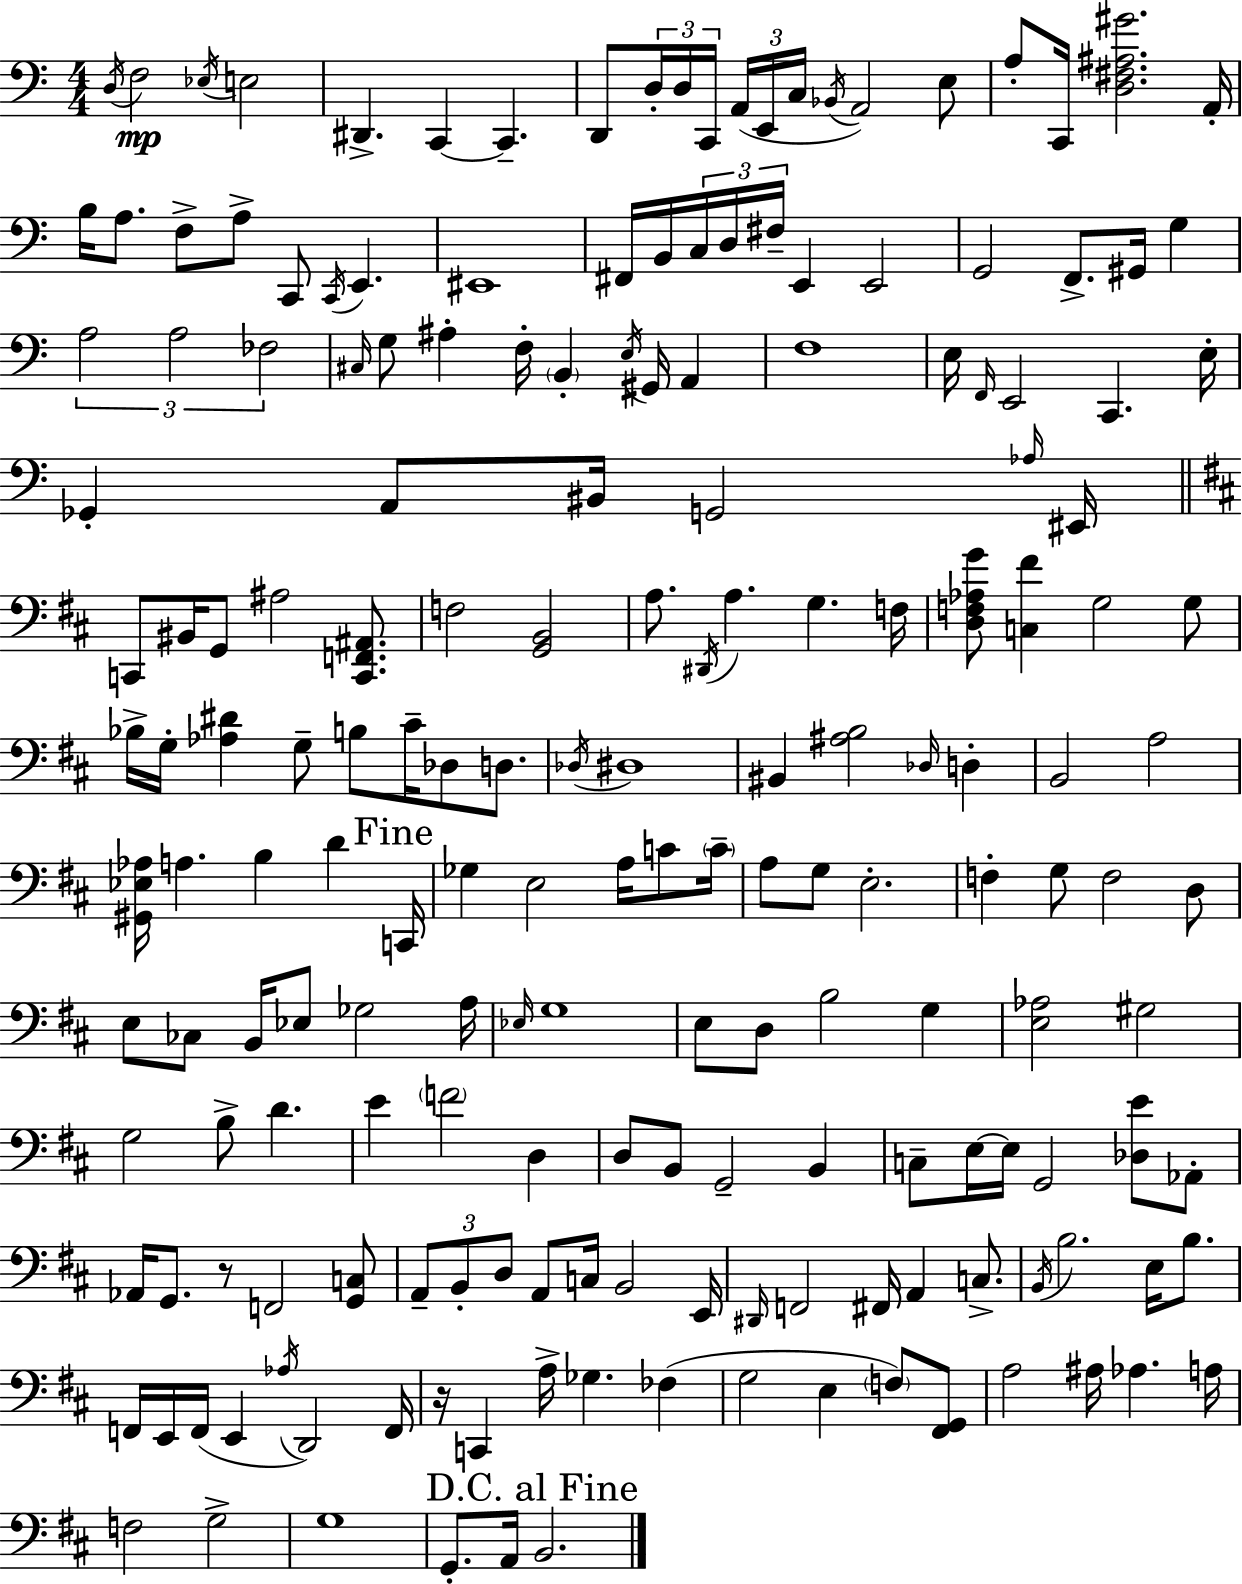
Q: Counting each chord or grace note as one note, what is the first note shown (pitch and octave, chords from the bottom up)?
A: D3